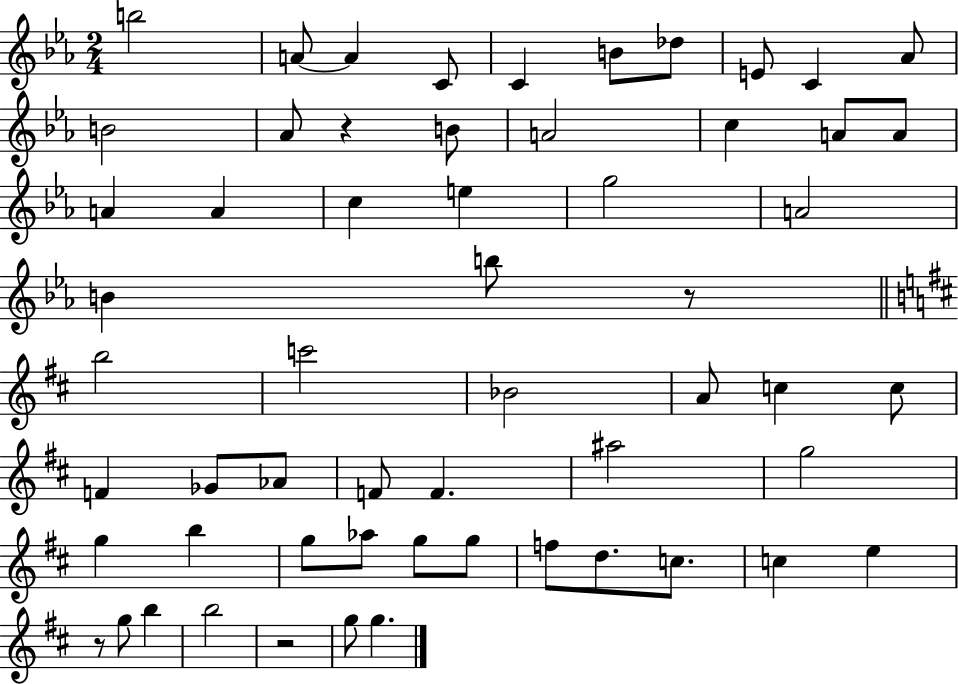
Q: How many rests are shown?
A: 4